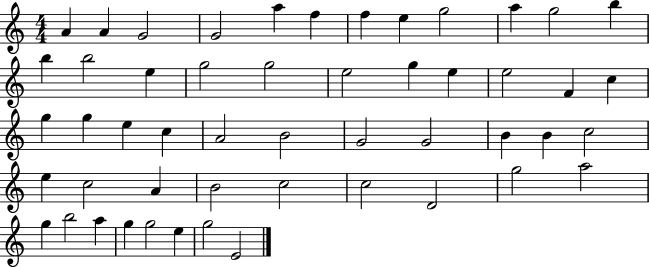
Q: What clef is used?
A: treble